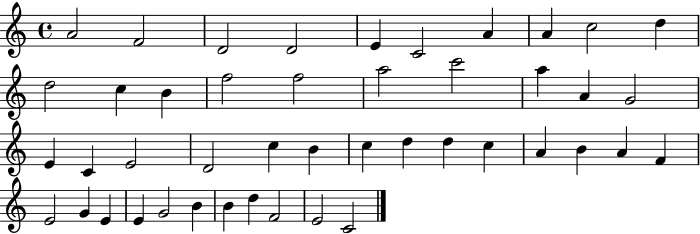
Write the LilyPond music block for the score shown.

{
  \clef treble
  \time 4/4
  \defaultTimeSignature
  \key c \major
  a'2 f'2 | d'2 d'2 | e'4 c'2 a'4 | a'4 c''2 d''4 | \break d''2 c''4 b'4 | f''2 f''2 | a''2 c'''2 | a''4 a'4 g'2 | \break e'4 c'4 e'2 | d'2 c''4 b'4 | c''4 d''4 d''4 c''4 | a'4 b'4 a'4 f'4 | \break e'2 g'4 e'4 | e'4 g'2 b'4 | b'4 d''4 f'2 | e'2 c'2 | \break \bar "|."
}